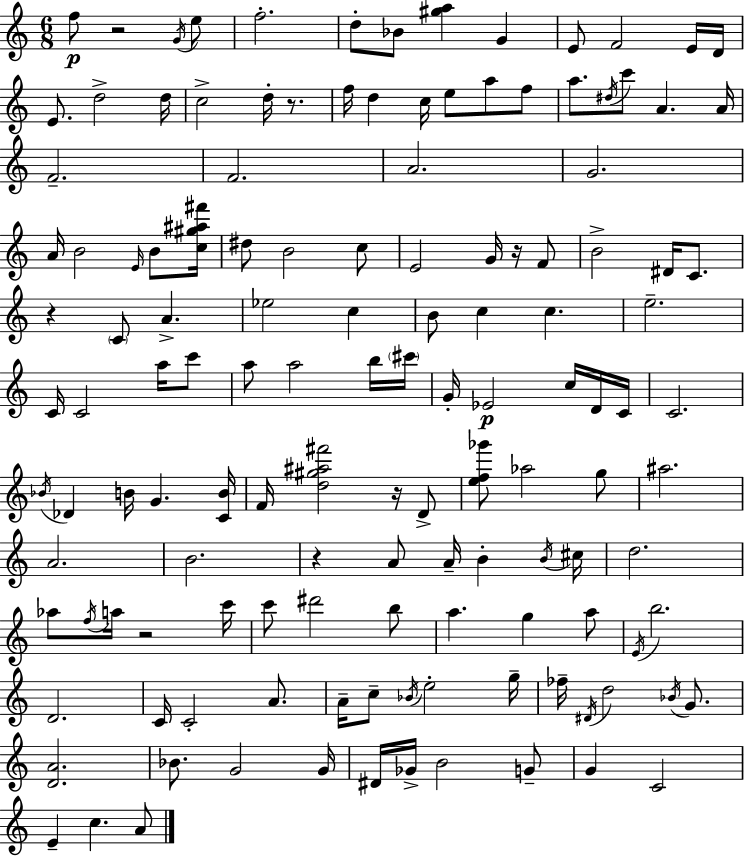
F5/e R/h {G4/s} E5/e F5/h. D5/e Bb4/e [G#5,A5]/q G4/q E4/e F4/h E4/s D4/s E4/e. D5/h D5/s C5/h D5/s R/e. F5/s D5/q C5/s E5/e A5/e F5/e A5/e. {D#5/s} C6/e A4/q. A4/s F4/h. F4/h. A4/h. G4/h. A4/s B4/h {E4/s} B4/e [C5,G#5,A#5,F#6]/s D#5/e B4/h C5/e E4/h G4/s R/s F4/e B4/h D#4/s C4/e. R/q C4/e A4/q. Eb5/h C5/q B4/e C5/q C5/q. E5/h. C4/s C4/h A5/s C6/e A5/e A5/h B5/s C#6/s G4/s Eb4/h C5/s D4/s C4/s C4/h. {Bb4/s} Db4/q B4/s G4/q. [C4,B4]/s F4/s [D5,G#5,A#5,F#6]/h R/s D4/e [E5,F5,Gb6]/e Ab5/h G5/e A#5/h. A4/h. B4/h. R/q A4/e A4/s B4/q {B4/s} C#5/s D5/h. Ab5/e {F5/s} A5/s R/h C6/s C6/e D#6/h B5/e A5/q. G5/q A5/e {E4/s} B5/h. D4/h. C4/s C4/h A4/e. A4/s C5/e {Bb4/s} E5/h G5/s Fb5/s {D#4/s} D5/h {Bb4/s} G4/e. [D4,A4]/h. Bb4/e. G4/h G4/s D#4/s Gb4/s B4/h G4/e G4/q C4/h E4/q C5/q. A4/e